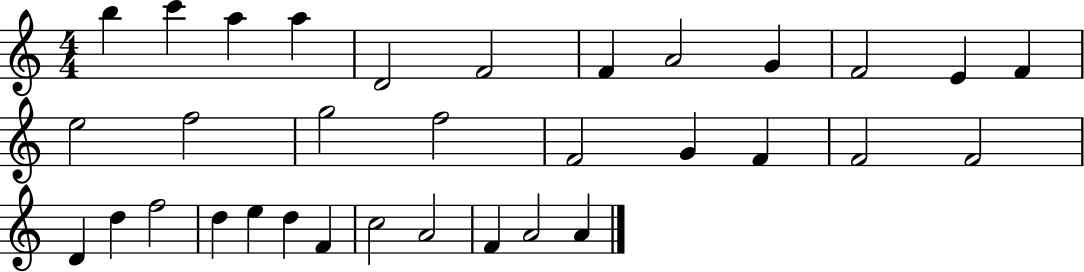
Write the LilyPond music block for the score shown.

{
  \clef treble
  \numericTimeSignature
  \time 4/4
  \key c \major
  b''4 c'''4 a''4 a''4 | d'2 f'2 | f'4 a'2 g'4 | f'2 e'4 f'4 | \break e''2 f''2 | g''2 f''2 | f'2 g'4 f'4 | f'2 f'2 | \break d'4 d''4 f''2 | d''4 e''4 d''4 f'4 | c''2 a'2 | f'4 a'2 a'4 | \break \bar "|."
}